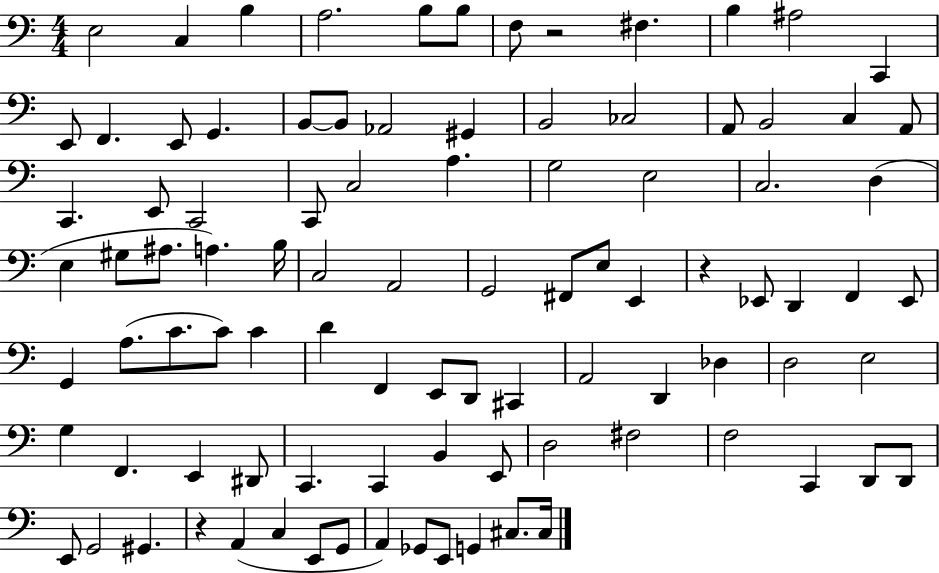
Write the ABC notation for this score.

X:1
T:
M:4/4
L:1/8
K:C clef=bass
E,4 C,2 B,2 | A,6 B, B, | F, z4 ^F,3 | B,2 ^A,4 C,,2 |
E,, F,,3 E,, G,,3 | B,,- B,, _A,,4 ^G,,2 | B,,4 _C,4 | A,, B,,4 C,2 A,, |
C,,3 E,, C,,4 | C,, C,4 A,3 | G,4 E,4 | C,6 (D,2 |
E,2 ^G, ^A,3/2 =A,3) B,/2 | C,4 A,,4 | G,,4 ^F,, E, E,,2 | z2 _E,, D,,2 F,,2 _E,, |
G,,2 (A,3/2 C3/2 C) C2 | D2 F,,2 E,, D,, ^C,,2 | A,,4 D,,2 _D,2 | D,4 E,4 |
G,2 F,,3 E,,2 ^D,, | C,,3 C,,2 B,,2 E,, | D,4 ^F,4 | F,4 C,,2 D,, D,, |
E,, G,,4 ^G,,3 | z2 (A,,2 C,2 E,, G,, | A,,2) _G,, E,, =G,,2 ^C,3/2 ^C,/2 |]